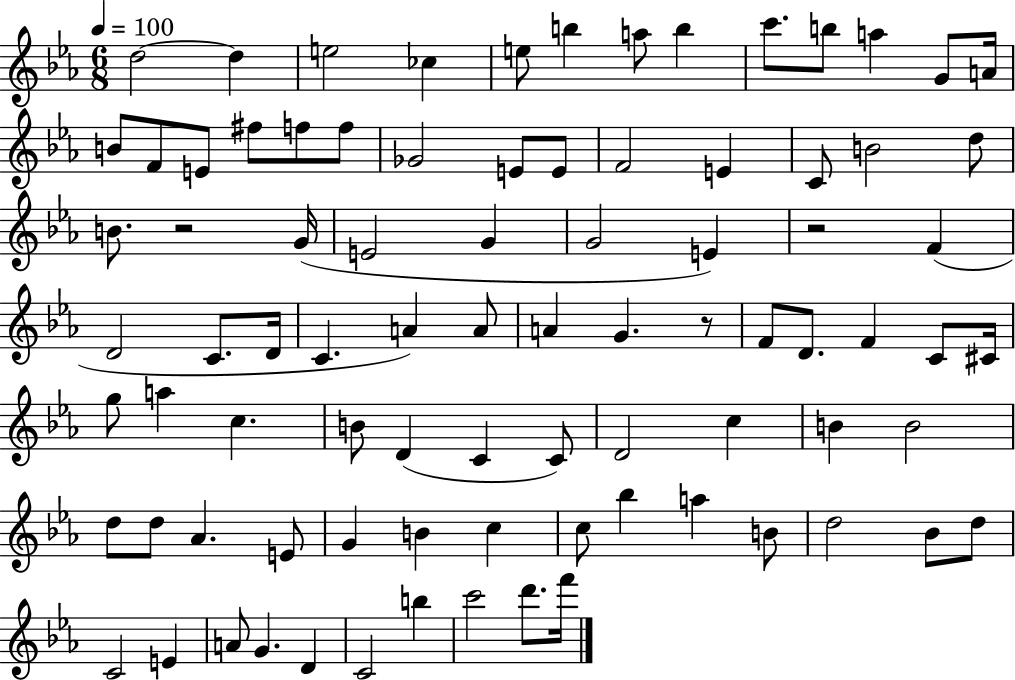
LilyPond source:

{
  \clef treble
  \numericTimeSignature
  \time 6/8
  \key ees \major
  \tempo 4 = 100
  d''2~ d''4 | e''2 ces''4 | e''8 b''4 a''8 b''4 | c'''8. b''8 a''4 g'8 a'16 | \break b'8 f'8 e'8 fis''8 f''8 f''8 | ges'2 e'8 e'8 | f'2 e'4 | c'8 b'2 d''8 | \break b'8. r2 g'16( | e'2 g'4 | g'2 e'4) | r2 f'4( | \break d'2 c'8. d'16 | c'4. a'4) a'8 | a'4 g'4. r8 | f'8 d'8. f'4 c'8 cis'16 | \break g''8 a''4 c''4. | b'8 d'4( c'4 c'8) | d'2 c''4 | b'4 b'2 | \break d''8 d''8 aes'4. e'8 | g'4 b'4 c''4 | c''8 bes''4 a''4 b'8 | d''2 bes'8 d''8 | \break c'2 e'4 | a'8 g'4. d'4 | c'2 b''4 | c'''2 d'''8. f'''16 | \break \bar "|."
}